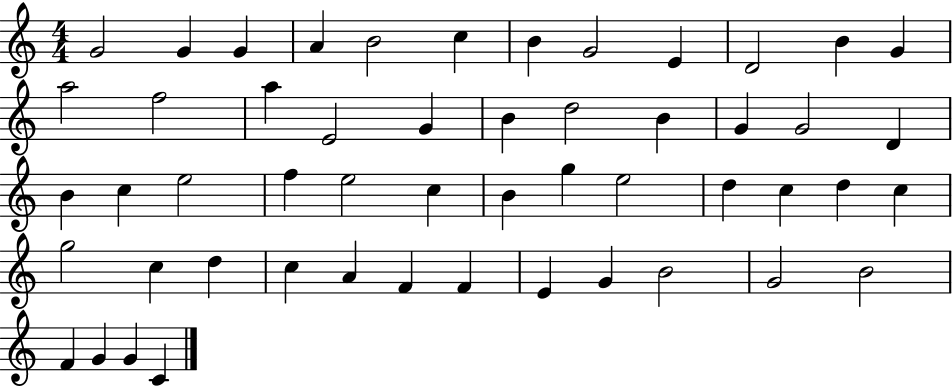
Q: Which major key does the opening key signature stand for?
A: C major